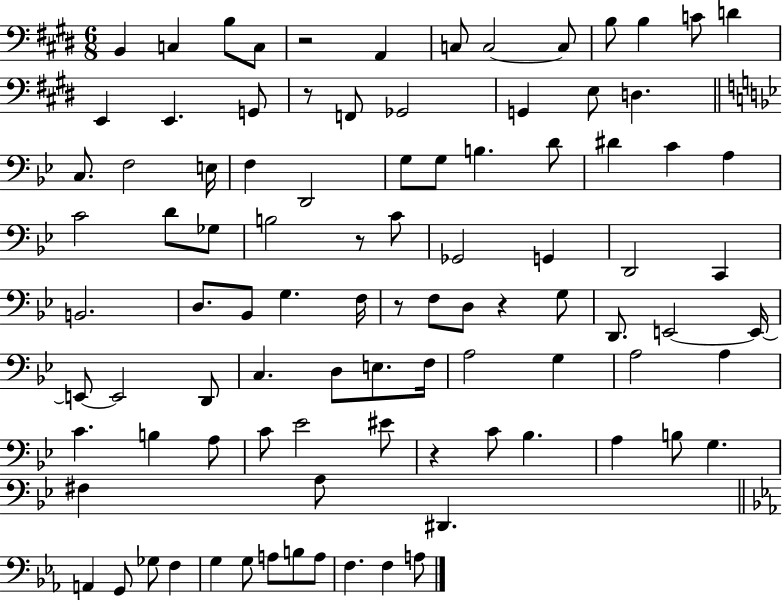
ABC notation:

X:1
T:
M:6/8
L:1/8
K:E clef=bass
B,,2 =C,2 B, =C, | z4 A,,2 | =C, =C,4- =C, | B, B,2 =C =D2 |
E,,2 E,,3 =G,, | z =F,, _G,,4 | =G,,2 E, =D,3 ||
K:Bb clef=bass
C,3/2 F,4 =E,/2 | F,2 D,,4 | G, G, =B,3 D | ^D2 C2 A,2 |
C4 D _G, | =B,4 z C | _G,,4 =G,,2 | D,,4 C,,2 |
=B,,6 | D,3/2 B,, G,3 F,/2 | z F, D, z2 G, | D,,3/2 =E,,4- =E,,/2- |
=E,,- =E,,4 D,, | C,3 D, =E,3/2 F,/2 | A,4 G,2 | A,4 A,2 |
C3 =B,2 A, | C E4 ^E | z2 C B,3 | A,2 =B, G,3 |
^F,2 A, ^D,,3 ||
K:Cm clef=bass
=A,,2 G,, _G, F,2 | G,2 G, =A, =B, =A, | F,3 F,2 =A, |]